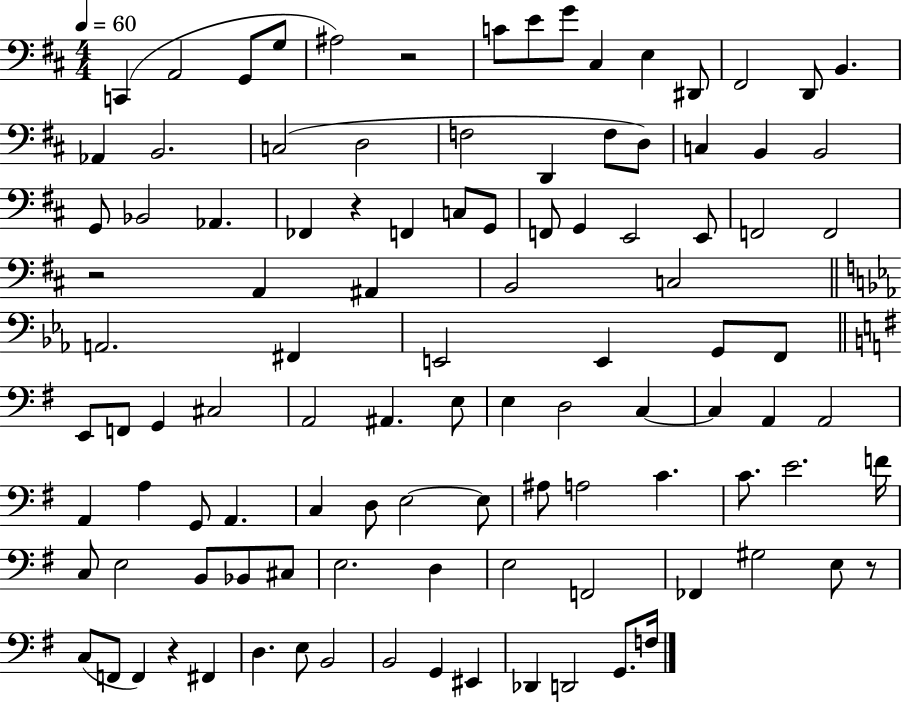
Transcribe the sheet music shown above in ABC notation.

X:1
T:
M:4/4
L:1/8
Q:1/4=60
K:D clef=bass
(=C,,2 A,,4 G,, G, | ^A,4) z4 | =C E G ^C,2 E,2 ^D,, | F,,4 D,, B,,3 |
_A,,2 B,,6 | (=C,4 D,4 | =F,4 D,,2 =F, D,) | =C,2 B,,2 B,,4 |
G,, _B,,4 _A,,3 | _F,,2 z2 =F,,2 =C, G,, | =F,, G,,2 E,,4 E,, | =F,,4 =F,,4 |
z4 A,,2 ^A,,2 | B,,4 =C,4 ||
K:Eb clef=bass
=A,,6 ^F,,2 | =E,,4 =E,,2 G,, F,, ||
K:G clef=bass
E,, =F,, G,,2 ^C,4 | A,,4 ^A,,3 E, | E,2 D,4 C,2- | C,2 A,,2 A,,4 |
A,,2 A,2 G,, A,,3 | C,2 D, E,4- E, | ^A, =A,4 C3 | C3/2 E6 =F/2 |
C, E,4 B,, _B,, ^C, | E,6 D,2 | E,4 =F,,4 | _F,,2 ^G,4 E, z |
(C, =F,, =F,,2) z2 ^F,,2 | D,3 E, B,,4 | B,,4 G,,2 ^E,,2 | _D,,2 =D,,4 G,,3/2 =F,/2 |]